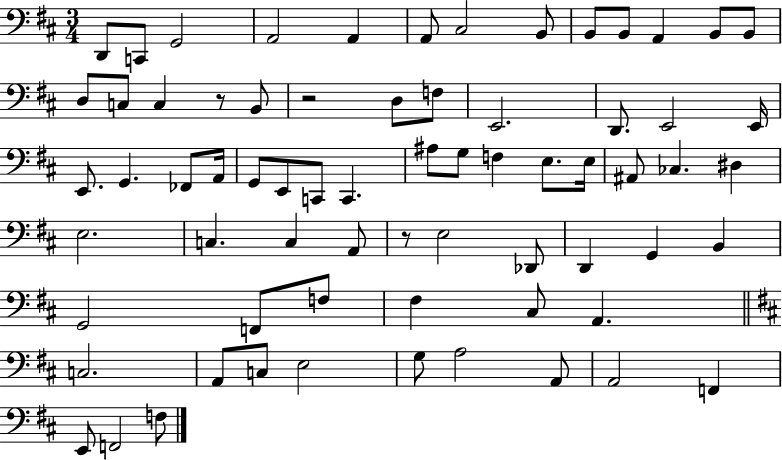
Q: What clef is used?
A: bass